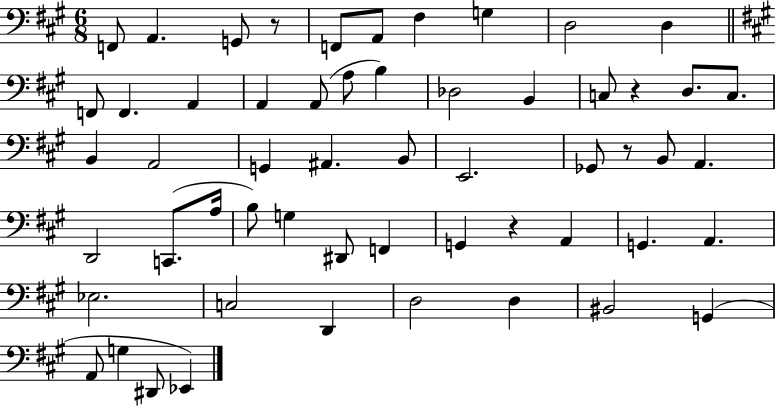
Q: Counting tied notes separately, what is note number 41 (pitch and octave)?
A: A2